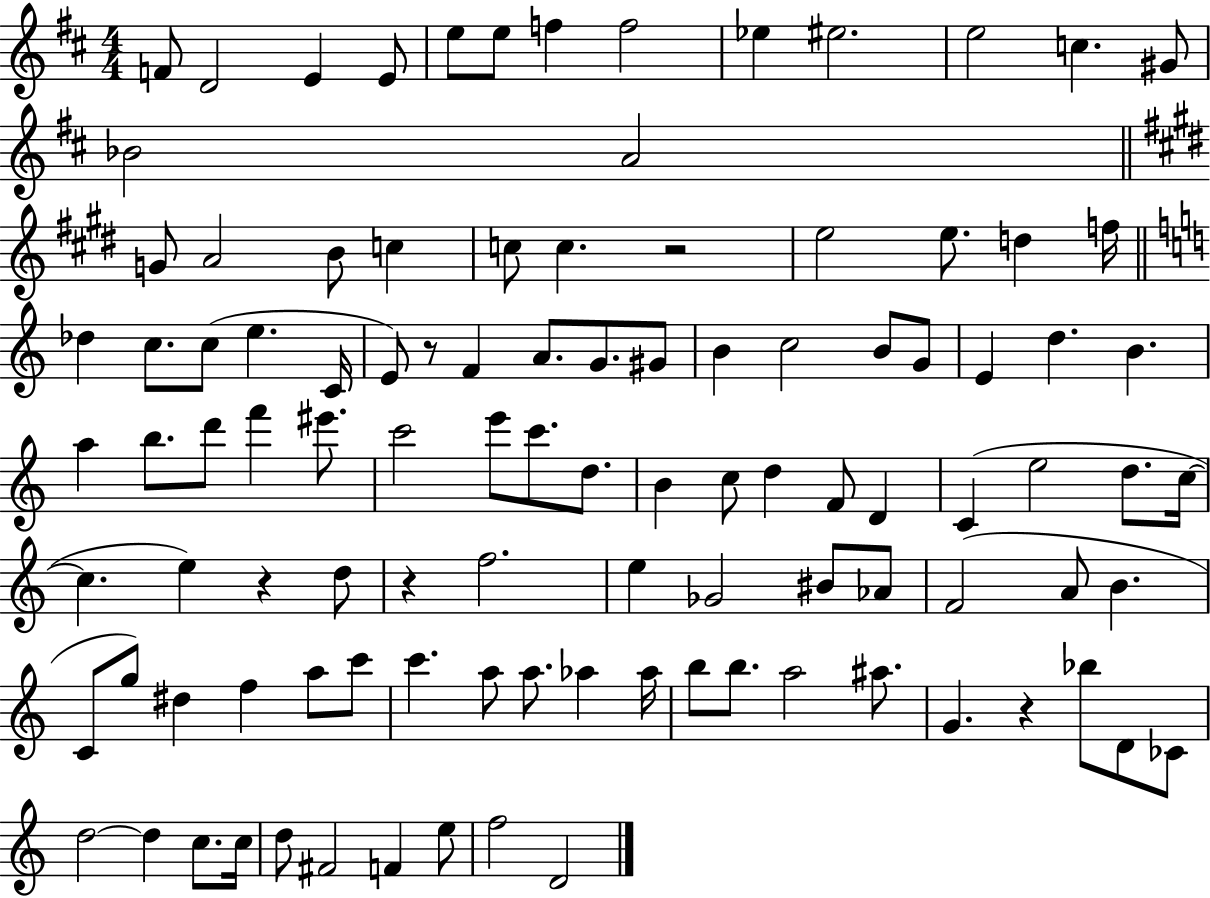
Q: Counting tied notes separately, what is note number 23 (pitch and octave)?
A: E5